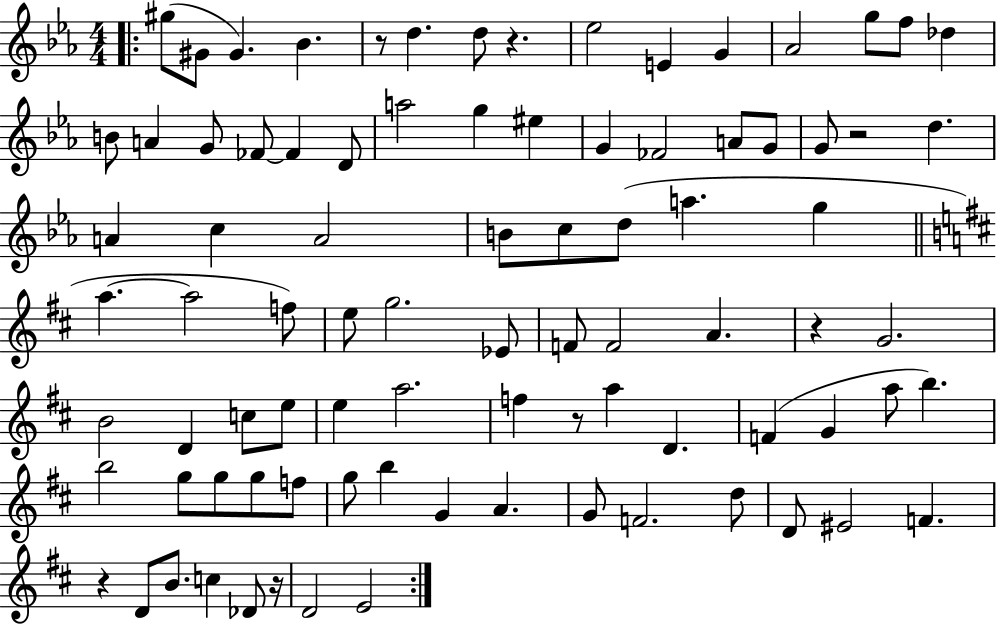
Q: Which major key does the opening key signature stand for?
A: Eb major